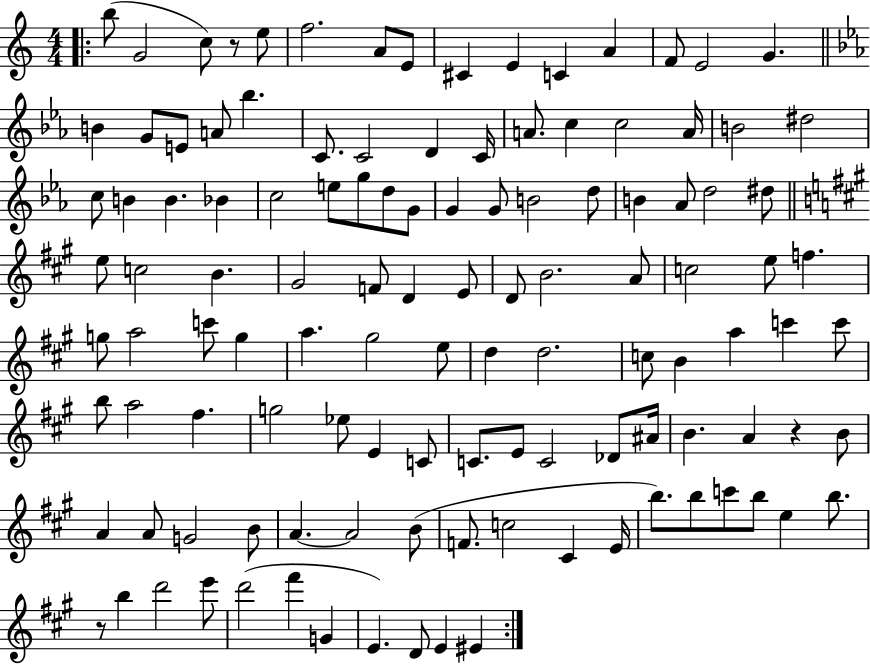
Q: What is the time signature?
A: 4/4